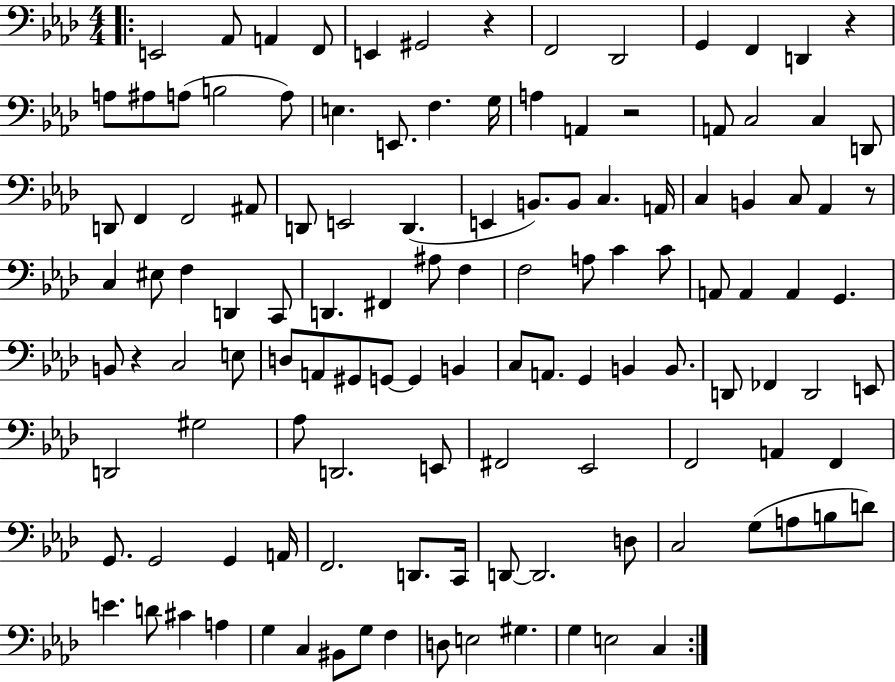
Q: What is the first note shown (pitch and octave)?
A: E2